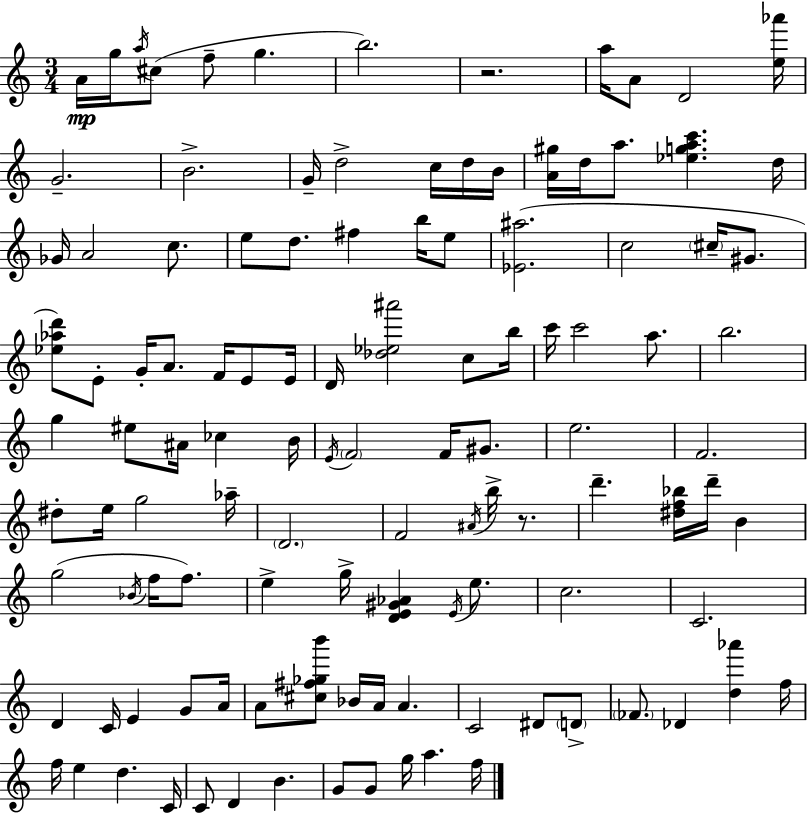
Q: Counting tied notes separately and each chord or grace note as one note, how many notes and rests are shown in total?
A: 115